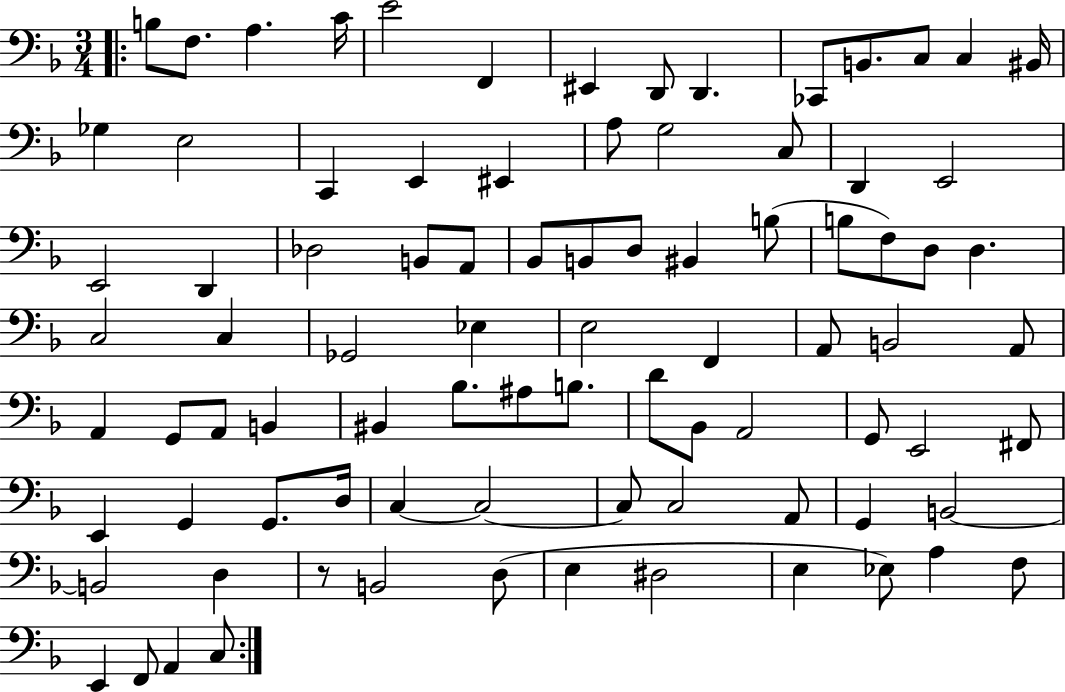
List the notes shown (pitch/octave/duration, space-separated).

B3/e F3/e. A3/q. C4/s E4/h F2/q E#2/q D2/e D2/q. Cb2/e B2/e. C3/e C3/q B#2/s Gb3/q E3/h C2/q E2/q E#2/q A3/e G3/h C3/e D2/q E2/h E2/h D2/q Db3/h B2/e A2/e Bb2/e B2/e D3/e B#2/q B3/e B3/e F3/e D3/e D3/q. C3/h C3/q Gb2/h Eb3/q E3/h F2/q A2/e B2/h A2/e A2/q G2/e A2/e B2/q B#2/q Bb3/e. A#3/e B3/e. D4/e Bb2/e A2/h G2/e E2/h F#2/e E2/q G2/q G2/e. D3/s C3/q C3/h C3/e C3/h A2/e G2/q B2/h B2/h D3/q R/e B2/h D3/e E3/q D#3/h E3/q Eb3/e A3/q F3/e E2/q F2/e A2/q C3/e